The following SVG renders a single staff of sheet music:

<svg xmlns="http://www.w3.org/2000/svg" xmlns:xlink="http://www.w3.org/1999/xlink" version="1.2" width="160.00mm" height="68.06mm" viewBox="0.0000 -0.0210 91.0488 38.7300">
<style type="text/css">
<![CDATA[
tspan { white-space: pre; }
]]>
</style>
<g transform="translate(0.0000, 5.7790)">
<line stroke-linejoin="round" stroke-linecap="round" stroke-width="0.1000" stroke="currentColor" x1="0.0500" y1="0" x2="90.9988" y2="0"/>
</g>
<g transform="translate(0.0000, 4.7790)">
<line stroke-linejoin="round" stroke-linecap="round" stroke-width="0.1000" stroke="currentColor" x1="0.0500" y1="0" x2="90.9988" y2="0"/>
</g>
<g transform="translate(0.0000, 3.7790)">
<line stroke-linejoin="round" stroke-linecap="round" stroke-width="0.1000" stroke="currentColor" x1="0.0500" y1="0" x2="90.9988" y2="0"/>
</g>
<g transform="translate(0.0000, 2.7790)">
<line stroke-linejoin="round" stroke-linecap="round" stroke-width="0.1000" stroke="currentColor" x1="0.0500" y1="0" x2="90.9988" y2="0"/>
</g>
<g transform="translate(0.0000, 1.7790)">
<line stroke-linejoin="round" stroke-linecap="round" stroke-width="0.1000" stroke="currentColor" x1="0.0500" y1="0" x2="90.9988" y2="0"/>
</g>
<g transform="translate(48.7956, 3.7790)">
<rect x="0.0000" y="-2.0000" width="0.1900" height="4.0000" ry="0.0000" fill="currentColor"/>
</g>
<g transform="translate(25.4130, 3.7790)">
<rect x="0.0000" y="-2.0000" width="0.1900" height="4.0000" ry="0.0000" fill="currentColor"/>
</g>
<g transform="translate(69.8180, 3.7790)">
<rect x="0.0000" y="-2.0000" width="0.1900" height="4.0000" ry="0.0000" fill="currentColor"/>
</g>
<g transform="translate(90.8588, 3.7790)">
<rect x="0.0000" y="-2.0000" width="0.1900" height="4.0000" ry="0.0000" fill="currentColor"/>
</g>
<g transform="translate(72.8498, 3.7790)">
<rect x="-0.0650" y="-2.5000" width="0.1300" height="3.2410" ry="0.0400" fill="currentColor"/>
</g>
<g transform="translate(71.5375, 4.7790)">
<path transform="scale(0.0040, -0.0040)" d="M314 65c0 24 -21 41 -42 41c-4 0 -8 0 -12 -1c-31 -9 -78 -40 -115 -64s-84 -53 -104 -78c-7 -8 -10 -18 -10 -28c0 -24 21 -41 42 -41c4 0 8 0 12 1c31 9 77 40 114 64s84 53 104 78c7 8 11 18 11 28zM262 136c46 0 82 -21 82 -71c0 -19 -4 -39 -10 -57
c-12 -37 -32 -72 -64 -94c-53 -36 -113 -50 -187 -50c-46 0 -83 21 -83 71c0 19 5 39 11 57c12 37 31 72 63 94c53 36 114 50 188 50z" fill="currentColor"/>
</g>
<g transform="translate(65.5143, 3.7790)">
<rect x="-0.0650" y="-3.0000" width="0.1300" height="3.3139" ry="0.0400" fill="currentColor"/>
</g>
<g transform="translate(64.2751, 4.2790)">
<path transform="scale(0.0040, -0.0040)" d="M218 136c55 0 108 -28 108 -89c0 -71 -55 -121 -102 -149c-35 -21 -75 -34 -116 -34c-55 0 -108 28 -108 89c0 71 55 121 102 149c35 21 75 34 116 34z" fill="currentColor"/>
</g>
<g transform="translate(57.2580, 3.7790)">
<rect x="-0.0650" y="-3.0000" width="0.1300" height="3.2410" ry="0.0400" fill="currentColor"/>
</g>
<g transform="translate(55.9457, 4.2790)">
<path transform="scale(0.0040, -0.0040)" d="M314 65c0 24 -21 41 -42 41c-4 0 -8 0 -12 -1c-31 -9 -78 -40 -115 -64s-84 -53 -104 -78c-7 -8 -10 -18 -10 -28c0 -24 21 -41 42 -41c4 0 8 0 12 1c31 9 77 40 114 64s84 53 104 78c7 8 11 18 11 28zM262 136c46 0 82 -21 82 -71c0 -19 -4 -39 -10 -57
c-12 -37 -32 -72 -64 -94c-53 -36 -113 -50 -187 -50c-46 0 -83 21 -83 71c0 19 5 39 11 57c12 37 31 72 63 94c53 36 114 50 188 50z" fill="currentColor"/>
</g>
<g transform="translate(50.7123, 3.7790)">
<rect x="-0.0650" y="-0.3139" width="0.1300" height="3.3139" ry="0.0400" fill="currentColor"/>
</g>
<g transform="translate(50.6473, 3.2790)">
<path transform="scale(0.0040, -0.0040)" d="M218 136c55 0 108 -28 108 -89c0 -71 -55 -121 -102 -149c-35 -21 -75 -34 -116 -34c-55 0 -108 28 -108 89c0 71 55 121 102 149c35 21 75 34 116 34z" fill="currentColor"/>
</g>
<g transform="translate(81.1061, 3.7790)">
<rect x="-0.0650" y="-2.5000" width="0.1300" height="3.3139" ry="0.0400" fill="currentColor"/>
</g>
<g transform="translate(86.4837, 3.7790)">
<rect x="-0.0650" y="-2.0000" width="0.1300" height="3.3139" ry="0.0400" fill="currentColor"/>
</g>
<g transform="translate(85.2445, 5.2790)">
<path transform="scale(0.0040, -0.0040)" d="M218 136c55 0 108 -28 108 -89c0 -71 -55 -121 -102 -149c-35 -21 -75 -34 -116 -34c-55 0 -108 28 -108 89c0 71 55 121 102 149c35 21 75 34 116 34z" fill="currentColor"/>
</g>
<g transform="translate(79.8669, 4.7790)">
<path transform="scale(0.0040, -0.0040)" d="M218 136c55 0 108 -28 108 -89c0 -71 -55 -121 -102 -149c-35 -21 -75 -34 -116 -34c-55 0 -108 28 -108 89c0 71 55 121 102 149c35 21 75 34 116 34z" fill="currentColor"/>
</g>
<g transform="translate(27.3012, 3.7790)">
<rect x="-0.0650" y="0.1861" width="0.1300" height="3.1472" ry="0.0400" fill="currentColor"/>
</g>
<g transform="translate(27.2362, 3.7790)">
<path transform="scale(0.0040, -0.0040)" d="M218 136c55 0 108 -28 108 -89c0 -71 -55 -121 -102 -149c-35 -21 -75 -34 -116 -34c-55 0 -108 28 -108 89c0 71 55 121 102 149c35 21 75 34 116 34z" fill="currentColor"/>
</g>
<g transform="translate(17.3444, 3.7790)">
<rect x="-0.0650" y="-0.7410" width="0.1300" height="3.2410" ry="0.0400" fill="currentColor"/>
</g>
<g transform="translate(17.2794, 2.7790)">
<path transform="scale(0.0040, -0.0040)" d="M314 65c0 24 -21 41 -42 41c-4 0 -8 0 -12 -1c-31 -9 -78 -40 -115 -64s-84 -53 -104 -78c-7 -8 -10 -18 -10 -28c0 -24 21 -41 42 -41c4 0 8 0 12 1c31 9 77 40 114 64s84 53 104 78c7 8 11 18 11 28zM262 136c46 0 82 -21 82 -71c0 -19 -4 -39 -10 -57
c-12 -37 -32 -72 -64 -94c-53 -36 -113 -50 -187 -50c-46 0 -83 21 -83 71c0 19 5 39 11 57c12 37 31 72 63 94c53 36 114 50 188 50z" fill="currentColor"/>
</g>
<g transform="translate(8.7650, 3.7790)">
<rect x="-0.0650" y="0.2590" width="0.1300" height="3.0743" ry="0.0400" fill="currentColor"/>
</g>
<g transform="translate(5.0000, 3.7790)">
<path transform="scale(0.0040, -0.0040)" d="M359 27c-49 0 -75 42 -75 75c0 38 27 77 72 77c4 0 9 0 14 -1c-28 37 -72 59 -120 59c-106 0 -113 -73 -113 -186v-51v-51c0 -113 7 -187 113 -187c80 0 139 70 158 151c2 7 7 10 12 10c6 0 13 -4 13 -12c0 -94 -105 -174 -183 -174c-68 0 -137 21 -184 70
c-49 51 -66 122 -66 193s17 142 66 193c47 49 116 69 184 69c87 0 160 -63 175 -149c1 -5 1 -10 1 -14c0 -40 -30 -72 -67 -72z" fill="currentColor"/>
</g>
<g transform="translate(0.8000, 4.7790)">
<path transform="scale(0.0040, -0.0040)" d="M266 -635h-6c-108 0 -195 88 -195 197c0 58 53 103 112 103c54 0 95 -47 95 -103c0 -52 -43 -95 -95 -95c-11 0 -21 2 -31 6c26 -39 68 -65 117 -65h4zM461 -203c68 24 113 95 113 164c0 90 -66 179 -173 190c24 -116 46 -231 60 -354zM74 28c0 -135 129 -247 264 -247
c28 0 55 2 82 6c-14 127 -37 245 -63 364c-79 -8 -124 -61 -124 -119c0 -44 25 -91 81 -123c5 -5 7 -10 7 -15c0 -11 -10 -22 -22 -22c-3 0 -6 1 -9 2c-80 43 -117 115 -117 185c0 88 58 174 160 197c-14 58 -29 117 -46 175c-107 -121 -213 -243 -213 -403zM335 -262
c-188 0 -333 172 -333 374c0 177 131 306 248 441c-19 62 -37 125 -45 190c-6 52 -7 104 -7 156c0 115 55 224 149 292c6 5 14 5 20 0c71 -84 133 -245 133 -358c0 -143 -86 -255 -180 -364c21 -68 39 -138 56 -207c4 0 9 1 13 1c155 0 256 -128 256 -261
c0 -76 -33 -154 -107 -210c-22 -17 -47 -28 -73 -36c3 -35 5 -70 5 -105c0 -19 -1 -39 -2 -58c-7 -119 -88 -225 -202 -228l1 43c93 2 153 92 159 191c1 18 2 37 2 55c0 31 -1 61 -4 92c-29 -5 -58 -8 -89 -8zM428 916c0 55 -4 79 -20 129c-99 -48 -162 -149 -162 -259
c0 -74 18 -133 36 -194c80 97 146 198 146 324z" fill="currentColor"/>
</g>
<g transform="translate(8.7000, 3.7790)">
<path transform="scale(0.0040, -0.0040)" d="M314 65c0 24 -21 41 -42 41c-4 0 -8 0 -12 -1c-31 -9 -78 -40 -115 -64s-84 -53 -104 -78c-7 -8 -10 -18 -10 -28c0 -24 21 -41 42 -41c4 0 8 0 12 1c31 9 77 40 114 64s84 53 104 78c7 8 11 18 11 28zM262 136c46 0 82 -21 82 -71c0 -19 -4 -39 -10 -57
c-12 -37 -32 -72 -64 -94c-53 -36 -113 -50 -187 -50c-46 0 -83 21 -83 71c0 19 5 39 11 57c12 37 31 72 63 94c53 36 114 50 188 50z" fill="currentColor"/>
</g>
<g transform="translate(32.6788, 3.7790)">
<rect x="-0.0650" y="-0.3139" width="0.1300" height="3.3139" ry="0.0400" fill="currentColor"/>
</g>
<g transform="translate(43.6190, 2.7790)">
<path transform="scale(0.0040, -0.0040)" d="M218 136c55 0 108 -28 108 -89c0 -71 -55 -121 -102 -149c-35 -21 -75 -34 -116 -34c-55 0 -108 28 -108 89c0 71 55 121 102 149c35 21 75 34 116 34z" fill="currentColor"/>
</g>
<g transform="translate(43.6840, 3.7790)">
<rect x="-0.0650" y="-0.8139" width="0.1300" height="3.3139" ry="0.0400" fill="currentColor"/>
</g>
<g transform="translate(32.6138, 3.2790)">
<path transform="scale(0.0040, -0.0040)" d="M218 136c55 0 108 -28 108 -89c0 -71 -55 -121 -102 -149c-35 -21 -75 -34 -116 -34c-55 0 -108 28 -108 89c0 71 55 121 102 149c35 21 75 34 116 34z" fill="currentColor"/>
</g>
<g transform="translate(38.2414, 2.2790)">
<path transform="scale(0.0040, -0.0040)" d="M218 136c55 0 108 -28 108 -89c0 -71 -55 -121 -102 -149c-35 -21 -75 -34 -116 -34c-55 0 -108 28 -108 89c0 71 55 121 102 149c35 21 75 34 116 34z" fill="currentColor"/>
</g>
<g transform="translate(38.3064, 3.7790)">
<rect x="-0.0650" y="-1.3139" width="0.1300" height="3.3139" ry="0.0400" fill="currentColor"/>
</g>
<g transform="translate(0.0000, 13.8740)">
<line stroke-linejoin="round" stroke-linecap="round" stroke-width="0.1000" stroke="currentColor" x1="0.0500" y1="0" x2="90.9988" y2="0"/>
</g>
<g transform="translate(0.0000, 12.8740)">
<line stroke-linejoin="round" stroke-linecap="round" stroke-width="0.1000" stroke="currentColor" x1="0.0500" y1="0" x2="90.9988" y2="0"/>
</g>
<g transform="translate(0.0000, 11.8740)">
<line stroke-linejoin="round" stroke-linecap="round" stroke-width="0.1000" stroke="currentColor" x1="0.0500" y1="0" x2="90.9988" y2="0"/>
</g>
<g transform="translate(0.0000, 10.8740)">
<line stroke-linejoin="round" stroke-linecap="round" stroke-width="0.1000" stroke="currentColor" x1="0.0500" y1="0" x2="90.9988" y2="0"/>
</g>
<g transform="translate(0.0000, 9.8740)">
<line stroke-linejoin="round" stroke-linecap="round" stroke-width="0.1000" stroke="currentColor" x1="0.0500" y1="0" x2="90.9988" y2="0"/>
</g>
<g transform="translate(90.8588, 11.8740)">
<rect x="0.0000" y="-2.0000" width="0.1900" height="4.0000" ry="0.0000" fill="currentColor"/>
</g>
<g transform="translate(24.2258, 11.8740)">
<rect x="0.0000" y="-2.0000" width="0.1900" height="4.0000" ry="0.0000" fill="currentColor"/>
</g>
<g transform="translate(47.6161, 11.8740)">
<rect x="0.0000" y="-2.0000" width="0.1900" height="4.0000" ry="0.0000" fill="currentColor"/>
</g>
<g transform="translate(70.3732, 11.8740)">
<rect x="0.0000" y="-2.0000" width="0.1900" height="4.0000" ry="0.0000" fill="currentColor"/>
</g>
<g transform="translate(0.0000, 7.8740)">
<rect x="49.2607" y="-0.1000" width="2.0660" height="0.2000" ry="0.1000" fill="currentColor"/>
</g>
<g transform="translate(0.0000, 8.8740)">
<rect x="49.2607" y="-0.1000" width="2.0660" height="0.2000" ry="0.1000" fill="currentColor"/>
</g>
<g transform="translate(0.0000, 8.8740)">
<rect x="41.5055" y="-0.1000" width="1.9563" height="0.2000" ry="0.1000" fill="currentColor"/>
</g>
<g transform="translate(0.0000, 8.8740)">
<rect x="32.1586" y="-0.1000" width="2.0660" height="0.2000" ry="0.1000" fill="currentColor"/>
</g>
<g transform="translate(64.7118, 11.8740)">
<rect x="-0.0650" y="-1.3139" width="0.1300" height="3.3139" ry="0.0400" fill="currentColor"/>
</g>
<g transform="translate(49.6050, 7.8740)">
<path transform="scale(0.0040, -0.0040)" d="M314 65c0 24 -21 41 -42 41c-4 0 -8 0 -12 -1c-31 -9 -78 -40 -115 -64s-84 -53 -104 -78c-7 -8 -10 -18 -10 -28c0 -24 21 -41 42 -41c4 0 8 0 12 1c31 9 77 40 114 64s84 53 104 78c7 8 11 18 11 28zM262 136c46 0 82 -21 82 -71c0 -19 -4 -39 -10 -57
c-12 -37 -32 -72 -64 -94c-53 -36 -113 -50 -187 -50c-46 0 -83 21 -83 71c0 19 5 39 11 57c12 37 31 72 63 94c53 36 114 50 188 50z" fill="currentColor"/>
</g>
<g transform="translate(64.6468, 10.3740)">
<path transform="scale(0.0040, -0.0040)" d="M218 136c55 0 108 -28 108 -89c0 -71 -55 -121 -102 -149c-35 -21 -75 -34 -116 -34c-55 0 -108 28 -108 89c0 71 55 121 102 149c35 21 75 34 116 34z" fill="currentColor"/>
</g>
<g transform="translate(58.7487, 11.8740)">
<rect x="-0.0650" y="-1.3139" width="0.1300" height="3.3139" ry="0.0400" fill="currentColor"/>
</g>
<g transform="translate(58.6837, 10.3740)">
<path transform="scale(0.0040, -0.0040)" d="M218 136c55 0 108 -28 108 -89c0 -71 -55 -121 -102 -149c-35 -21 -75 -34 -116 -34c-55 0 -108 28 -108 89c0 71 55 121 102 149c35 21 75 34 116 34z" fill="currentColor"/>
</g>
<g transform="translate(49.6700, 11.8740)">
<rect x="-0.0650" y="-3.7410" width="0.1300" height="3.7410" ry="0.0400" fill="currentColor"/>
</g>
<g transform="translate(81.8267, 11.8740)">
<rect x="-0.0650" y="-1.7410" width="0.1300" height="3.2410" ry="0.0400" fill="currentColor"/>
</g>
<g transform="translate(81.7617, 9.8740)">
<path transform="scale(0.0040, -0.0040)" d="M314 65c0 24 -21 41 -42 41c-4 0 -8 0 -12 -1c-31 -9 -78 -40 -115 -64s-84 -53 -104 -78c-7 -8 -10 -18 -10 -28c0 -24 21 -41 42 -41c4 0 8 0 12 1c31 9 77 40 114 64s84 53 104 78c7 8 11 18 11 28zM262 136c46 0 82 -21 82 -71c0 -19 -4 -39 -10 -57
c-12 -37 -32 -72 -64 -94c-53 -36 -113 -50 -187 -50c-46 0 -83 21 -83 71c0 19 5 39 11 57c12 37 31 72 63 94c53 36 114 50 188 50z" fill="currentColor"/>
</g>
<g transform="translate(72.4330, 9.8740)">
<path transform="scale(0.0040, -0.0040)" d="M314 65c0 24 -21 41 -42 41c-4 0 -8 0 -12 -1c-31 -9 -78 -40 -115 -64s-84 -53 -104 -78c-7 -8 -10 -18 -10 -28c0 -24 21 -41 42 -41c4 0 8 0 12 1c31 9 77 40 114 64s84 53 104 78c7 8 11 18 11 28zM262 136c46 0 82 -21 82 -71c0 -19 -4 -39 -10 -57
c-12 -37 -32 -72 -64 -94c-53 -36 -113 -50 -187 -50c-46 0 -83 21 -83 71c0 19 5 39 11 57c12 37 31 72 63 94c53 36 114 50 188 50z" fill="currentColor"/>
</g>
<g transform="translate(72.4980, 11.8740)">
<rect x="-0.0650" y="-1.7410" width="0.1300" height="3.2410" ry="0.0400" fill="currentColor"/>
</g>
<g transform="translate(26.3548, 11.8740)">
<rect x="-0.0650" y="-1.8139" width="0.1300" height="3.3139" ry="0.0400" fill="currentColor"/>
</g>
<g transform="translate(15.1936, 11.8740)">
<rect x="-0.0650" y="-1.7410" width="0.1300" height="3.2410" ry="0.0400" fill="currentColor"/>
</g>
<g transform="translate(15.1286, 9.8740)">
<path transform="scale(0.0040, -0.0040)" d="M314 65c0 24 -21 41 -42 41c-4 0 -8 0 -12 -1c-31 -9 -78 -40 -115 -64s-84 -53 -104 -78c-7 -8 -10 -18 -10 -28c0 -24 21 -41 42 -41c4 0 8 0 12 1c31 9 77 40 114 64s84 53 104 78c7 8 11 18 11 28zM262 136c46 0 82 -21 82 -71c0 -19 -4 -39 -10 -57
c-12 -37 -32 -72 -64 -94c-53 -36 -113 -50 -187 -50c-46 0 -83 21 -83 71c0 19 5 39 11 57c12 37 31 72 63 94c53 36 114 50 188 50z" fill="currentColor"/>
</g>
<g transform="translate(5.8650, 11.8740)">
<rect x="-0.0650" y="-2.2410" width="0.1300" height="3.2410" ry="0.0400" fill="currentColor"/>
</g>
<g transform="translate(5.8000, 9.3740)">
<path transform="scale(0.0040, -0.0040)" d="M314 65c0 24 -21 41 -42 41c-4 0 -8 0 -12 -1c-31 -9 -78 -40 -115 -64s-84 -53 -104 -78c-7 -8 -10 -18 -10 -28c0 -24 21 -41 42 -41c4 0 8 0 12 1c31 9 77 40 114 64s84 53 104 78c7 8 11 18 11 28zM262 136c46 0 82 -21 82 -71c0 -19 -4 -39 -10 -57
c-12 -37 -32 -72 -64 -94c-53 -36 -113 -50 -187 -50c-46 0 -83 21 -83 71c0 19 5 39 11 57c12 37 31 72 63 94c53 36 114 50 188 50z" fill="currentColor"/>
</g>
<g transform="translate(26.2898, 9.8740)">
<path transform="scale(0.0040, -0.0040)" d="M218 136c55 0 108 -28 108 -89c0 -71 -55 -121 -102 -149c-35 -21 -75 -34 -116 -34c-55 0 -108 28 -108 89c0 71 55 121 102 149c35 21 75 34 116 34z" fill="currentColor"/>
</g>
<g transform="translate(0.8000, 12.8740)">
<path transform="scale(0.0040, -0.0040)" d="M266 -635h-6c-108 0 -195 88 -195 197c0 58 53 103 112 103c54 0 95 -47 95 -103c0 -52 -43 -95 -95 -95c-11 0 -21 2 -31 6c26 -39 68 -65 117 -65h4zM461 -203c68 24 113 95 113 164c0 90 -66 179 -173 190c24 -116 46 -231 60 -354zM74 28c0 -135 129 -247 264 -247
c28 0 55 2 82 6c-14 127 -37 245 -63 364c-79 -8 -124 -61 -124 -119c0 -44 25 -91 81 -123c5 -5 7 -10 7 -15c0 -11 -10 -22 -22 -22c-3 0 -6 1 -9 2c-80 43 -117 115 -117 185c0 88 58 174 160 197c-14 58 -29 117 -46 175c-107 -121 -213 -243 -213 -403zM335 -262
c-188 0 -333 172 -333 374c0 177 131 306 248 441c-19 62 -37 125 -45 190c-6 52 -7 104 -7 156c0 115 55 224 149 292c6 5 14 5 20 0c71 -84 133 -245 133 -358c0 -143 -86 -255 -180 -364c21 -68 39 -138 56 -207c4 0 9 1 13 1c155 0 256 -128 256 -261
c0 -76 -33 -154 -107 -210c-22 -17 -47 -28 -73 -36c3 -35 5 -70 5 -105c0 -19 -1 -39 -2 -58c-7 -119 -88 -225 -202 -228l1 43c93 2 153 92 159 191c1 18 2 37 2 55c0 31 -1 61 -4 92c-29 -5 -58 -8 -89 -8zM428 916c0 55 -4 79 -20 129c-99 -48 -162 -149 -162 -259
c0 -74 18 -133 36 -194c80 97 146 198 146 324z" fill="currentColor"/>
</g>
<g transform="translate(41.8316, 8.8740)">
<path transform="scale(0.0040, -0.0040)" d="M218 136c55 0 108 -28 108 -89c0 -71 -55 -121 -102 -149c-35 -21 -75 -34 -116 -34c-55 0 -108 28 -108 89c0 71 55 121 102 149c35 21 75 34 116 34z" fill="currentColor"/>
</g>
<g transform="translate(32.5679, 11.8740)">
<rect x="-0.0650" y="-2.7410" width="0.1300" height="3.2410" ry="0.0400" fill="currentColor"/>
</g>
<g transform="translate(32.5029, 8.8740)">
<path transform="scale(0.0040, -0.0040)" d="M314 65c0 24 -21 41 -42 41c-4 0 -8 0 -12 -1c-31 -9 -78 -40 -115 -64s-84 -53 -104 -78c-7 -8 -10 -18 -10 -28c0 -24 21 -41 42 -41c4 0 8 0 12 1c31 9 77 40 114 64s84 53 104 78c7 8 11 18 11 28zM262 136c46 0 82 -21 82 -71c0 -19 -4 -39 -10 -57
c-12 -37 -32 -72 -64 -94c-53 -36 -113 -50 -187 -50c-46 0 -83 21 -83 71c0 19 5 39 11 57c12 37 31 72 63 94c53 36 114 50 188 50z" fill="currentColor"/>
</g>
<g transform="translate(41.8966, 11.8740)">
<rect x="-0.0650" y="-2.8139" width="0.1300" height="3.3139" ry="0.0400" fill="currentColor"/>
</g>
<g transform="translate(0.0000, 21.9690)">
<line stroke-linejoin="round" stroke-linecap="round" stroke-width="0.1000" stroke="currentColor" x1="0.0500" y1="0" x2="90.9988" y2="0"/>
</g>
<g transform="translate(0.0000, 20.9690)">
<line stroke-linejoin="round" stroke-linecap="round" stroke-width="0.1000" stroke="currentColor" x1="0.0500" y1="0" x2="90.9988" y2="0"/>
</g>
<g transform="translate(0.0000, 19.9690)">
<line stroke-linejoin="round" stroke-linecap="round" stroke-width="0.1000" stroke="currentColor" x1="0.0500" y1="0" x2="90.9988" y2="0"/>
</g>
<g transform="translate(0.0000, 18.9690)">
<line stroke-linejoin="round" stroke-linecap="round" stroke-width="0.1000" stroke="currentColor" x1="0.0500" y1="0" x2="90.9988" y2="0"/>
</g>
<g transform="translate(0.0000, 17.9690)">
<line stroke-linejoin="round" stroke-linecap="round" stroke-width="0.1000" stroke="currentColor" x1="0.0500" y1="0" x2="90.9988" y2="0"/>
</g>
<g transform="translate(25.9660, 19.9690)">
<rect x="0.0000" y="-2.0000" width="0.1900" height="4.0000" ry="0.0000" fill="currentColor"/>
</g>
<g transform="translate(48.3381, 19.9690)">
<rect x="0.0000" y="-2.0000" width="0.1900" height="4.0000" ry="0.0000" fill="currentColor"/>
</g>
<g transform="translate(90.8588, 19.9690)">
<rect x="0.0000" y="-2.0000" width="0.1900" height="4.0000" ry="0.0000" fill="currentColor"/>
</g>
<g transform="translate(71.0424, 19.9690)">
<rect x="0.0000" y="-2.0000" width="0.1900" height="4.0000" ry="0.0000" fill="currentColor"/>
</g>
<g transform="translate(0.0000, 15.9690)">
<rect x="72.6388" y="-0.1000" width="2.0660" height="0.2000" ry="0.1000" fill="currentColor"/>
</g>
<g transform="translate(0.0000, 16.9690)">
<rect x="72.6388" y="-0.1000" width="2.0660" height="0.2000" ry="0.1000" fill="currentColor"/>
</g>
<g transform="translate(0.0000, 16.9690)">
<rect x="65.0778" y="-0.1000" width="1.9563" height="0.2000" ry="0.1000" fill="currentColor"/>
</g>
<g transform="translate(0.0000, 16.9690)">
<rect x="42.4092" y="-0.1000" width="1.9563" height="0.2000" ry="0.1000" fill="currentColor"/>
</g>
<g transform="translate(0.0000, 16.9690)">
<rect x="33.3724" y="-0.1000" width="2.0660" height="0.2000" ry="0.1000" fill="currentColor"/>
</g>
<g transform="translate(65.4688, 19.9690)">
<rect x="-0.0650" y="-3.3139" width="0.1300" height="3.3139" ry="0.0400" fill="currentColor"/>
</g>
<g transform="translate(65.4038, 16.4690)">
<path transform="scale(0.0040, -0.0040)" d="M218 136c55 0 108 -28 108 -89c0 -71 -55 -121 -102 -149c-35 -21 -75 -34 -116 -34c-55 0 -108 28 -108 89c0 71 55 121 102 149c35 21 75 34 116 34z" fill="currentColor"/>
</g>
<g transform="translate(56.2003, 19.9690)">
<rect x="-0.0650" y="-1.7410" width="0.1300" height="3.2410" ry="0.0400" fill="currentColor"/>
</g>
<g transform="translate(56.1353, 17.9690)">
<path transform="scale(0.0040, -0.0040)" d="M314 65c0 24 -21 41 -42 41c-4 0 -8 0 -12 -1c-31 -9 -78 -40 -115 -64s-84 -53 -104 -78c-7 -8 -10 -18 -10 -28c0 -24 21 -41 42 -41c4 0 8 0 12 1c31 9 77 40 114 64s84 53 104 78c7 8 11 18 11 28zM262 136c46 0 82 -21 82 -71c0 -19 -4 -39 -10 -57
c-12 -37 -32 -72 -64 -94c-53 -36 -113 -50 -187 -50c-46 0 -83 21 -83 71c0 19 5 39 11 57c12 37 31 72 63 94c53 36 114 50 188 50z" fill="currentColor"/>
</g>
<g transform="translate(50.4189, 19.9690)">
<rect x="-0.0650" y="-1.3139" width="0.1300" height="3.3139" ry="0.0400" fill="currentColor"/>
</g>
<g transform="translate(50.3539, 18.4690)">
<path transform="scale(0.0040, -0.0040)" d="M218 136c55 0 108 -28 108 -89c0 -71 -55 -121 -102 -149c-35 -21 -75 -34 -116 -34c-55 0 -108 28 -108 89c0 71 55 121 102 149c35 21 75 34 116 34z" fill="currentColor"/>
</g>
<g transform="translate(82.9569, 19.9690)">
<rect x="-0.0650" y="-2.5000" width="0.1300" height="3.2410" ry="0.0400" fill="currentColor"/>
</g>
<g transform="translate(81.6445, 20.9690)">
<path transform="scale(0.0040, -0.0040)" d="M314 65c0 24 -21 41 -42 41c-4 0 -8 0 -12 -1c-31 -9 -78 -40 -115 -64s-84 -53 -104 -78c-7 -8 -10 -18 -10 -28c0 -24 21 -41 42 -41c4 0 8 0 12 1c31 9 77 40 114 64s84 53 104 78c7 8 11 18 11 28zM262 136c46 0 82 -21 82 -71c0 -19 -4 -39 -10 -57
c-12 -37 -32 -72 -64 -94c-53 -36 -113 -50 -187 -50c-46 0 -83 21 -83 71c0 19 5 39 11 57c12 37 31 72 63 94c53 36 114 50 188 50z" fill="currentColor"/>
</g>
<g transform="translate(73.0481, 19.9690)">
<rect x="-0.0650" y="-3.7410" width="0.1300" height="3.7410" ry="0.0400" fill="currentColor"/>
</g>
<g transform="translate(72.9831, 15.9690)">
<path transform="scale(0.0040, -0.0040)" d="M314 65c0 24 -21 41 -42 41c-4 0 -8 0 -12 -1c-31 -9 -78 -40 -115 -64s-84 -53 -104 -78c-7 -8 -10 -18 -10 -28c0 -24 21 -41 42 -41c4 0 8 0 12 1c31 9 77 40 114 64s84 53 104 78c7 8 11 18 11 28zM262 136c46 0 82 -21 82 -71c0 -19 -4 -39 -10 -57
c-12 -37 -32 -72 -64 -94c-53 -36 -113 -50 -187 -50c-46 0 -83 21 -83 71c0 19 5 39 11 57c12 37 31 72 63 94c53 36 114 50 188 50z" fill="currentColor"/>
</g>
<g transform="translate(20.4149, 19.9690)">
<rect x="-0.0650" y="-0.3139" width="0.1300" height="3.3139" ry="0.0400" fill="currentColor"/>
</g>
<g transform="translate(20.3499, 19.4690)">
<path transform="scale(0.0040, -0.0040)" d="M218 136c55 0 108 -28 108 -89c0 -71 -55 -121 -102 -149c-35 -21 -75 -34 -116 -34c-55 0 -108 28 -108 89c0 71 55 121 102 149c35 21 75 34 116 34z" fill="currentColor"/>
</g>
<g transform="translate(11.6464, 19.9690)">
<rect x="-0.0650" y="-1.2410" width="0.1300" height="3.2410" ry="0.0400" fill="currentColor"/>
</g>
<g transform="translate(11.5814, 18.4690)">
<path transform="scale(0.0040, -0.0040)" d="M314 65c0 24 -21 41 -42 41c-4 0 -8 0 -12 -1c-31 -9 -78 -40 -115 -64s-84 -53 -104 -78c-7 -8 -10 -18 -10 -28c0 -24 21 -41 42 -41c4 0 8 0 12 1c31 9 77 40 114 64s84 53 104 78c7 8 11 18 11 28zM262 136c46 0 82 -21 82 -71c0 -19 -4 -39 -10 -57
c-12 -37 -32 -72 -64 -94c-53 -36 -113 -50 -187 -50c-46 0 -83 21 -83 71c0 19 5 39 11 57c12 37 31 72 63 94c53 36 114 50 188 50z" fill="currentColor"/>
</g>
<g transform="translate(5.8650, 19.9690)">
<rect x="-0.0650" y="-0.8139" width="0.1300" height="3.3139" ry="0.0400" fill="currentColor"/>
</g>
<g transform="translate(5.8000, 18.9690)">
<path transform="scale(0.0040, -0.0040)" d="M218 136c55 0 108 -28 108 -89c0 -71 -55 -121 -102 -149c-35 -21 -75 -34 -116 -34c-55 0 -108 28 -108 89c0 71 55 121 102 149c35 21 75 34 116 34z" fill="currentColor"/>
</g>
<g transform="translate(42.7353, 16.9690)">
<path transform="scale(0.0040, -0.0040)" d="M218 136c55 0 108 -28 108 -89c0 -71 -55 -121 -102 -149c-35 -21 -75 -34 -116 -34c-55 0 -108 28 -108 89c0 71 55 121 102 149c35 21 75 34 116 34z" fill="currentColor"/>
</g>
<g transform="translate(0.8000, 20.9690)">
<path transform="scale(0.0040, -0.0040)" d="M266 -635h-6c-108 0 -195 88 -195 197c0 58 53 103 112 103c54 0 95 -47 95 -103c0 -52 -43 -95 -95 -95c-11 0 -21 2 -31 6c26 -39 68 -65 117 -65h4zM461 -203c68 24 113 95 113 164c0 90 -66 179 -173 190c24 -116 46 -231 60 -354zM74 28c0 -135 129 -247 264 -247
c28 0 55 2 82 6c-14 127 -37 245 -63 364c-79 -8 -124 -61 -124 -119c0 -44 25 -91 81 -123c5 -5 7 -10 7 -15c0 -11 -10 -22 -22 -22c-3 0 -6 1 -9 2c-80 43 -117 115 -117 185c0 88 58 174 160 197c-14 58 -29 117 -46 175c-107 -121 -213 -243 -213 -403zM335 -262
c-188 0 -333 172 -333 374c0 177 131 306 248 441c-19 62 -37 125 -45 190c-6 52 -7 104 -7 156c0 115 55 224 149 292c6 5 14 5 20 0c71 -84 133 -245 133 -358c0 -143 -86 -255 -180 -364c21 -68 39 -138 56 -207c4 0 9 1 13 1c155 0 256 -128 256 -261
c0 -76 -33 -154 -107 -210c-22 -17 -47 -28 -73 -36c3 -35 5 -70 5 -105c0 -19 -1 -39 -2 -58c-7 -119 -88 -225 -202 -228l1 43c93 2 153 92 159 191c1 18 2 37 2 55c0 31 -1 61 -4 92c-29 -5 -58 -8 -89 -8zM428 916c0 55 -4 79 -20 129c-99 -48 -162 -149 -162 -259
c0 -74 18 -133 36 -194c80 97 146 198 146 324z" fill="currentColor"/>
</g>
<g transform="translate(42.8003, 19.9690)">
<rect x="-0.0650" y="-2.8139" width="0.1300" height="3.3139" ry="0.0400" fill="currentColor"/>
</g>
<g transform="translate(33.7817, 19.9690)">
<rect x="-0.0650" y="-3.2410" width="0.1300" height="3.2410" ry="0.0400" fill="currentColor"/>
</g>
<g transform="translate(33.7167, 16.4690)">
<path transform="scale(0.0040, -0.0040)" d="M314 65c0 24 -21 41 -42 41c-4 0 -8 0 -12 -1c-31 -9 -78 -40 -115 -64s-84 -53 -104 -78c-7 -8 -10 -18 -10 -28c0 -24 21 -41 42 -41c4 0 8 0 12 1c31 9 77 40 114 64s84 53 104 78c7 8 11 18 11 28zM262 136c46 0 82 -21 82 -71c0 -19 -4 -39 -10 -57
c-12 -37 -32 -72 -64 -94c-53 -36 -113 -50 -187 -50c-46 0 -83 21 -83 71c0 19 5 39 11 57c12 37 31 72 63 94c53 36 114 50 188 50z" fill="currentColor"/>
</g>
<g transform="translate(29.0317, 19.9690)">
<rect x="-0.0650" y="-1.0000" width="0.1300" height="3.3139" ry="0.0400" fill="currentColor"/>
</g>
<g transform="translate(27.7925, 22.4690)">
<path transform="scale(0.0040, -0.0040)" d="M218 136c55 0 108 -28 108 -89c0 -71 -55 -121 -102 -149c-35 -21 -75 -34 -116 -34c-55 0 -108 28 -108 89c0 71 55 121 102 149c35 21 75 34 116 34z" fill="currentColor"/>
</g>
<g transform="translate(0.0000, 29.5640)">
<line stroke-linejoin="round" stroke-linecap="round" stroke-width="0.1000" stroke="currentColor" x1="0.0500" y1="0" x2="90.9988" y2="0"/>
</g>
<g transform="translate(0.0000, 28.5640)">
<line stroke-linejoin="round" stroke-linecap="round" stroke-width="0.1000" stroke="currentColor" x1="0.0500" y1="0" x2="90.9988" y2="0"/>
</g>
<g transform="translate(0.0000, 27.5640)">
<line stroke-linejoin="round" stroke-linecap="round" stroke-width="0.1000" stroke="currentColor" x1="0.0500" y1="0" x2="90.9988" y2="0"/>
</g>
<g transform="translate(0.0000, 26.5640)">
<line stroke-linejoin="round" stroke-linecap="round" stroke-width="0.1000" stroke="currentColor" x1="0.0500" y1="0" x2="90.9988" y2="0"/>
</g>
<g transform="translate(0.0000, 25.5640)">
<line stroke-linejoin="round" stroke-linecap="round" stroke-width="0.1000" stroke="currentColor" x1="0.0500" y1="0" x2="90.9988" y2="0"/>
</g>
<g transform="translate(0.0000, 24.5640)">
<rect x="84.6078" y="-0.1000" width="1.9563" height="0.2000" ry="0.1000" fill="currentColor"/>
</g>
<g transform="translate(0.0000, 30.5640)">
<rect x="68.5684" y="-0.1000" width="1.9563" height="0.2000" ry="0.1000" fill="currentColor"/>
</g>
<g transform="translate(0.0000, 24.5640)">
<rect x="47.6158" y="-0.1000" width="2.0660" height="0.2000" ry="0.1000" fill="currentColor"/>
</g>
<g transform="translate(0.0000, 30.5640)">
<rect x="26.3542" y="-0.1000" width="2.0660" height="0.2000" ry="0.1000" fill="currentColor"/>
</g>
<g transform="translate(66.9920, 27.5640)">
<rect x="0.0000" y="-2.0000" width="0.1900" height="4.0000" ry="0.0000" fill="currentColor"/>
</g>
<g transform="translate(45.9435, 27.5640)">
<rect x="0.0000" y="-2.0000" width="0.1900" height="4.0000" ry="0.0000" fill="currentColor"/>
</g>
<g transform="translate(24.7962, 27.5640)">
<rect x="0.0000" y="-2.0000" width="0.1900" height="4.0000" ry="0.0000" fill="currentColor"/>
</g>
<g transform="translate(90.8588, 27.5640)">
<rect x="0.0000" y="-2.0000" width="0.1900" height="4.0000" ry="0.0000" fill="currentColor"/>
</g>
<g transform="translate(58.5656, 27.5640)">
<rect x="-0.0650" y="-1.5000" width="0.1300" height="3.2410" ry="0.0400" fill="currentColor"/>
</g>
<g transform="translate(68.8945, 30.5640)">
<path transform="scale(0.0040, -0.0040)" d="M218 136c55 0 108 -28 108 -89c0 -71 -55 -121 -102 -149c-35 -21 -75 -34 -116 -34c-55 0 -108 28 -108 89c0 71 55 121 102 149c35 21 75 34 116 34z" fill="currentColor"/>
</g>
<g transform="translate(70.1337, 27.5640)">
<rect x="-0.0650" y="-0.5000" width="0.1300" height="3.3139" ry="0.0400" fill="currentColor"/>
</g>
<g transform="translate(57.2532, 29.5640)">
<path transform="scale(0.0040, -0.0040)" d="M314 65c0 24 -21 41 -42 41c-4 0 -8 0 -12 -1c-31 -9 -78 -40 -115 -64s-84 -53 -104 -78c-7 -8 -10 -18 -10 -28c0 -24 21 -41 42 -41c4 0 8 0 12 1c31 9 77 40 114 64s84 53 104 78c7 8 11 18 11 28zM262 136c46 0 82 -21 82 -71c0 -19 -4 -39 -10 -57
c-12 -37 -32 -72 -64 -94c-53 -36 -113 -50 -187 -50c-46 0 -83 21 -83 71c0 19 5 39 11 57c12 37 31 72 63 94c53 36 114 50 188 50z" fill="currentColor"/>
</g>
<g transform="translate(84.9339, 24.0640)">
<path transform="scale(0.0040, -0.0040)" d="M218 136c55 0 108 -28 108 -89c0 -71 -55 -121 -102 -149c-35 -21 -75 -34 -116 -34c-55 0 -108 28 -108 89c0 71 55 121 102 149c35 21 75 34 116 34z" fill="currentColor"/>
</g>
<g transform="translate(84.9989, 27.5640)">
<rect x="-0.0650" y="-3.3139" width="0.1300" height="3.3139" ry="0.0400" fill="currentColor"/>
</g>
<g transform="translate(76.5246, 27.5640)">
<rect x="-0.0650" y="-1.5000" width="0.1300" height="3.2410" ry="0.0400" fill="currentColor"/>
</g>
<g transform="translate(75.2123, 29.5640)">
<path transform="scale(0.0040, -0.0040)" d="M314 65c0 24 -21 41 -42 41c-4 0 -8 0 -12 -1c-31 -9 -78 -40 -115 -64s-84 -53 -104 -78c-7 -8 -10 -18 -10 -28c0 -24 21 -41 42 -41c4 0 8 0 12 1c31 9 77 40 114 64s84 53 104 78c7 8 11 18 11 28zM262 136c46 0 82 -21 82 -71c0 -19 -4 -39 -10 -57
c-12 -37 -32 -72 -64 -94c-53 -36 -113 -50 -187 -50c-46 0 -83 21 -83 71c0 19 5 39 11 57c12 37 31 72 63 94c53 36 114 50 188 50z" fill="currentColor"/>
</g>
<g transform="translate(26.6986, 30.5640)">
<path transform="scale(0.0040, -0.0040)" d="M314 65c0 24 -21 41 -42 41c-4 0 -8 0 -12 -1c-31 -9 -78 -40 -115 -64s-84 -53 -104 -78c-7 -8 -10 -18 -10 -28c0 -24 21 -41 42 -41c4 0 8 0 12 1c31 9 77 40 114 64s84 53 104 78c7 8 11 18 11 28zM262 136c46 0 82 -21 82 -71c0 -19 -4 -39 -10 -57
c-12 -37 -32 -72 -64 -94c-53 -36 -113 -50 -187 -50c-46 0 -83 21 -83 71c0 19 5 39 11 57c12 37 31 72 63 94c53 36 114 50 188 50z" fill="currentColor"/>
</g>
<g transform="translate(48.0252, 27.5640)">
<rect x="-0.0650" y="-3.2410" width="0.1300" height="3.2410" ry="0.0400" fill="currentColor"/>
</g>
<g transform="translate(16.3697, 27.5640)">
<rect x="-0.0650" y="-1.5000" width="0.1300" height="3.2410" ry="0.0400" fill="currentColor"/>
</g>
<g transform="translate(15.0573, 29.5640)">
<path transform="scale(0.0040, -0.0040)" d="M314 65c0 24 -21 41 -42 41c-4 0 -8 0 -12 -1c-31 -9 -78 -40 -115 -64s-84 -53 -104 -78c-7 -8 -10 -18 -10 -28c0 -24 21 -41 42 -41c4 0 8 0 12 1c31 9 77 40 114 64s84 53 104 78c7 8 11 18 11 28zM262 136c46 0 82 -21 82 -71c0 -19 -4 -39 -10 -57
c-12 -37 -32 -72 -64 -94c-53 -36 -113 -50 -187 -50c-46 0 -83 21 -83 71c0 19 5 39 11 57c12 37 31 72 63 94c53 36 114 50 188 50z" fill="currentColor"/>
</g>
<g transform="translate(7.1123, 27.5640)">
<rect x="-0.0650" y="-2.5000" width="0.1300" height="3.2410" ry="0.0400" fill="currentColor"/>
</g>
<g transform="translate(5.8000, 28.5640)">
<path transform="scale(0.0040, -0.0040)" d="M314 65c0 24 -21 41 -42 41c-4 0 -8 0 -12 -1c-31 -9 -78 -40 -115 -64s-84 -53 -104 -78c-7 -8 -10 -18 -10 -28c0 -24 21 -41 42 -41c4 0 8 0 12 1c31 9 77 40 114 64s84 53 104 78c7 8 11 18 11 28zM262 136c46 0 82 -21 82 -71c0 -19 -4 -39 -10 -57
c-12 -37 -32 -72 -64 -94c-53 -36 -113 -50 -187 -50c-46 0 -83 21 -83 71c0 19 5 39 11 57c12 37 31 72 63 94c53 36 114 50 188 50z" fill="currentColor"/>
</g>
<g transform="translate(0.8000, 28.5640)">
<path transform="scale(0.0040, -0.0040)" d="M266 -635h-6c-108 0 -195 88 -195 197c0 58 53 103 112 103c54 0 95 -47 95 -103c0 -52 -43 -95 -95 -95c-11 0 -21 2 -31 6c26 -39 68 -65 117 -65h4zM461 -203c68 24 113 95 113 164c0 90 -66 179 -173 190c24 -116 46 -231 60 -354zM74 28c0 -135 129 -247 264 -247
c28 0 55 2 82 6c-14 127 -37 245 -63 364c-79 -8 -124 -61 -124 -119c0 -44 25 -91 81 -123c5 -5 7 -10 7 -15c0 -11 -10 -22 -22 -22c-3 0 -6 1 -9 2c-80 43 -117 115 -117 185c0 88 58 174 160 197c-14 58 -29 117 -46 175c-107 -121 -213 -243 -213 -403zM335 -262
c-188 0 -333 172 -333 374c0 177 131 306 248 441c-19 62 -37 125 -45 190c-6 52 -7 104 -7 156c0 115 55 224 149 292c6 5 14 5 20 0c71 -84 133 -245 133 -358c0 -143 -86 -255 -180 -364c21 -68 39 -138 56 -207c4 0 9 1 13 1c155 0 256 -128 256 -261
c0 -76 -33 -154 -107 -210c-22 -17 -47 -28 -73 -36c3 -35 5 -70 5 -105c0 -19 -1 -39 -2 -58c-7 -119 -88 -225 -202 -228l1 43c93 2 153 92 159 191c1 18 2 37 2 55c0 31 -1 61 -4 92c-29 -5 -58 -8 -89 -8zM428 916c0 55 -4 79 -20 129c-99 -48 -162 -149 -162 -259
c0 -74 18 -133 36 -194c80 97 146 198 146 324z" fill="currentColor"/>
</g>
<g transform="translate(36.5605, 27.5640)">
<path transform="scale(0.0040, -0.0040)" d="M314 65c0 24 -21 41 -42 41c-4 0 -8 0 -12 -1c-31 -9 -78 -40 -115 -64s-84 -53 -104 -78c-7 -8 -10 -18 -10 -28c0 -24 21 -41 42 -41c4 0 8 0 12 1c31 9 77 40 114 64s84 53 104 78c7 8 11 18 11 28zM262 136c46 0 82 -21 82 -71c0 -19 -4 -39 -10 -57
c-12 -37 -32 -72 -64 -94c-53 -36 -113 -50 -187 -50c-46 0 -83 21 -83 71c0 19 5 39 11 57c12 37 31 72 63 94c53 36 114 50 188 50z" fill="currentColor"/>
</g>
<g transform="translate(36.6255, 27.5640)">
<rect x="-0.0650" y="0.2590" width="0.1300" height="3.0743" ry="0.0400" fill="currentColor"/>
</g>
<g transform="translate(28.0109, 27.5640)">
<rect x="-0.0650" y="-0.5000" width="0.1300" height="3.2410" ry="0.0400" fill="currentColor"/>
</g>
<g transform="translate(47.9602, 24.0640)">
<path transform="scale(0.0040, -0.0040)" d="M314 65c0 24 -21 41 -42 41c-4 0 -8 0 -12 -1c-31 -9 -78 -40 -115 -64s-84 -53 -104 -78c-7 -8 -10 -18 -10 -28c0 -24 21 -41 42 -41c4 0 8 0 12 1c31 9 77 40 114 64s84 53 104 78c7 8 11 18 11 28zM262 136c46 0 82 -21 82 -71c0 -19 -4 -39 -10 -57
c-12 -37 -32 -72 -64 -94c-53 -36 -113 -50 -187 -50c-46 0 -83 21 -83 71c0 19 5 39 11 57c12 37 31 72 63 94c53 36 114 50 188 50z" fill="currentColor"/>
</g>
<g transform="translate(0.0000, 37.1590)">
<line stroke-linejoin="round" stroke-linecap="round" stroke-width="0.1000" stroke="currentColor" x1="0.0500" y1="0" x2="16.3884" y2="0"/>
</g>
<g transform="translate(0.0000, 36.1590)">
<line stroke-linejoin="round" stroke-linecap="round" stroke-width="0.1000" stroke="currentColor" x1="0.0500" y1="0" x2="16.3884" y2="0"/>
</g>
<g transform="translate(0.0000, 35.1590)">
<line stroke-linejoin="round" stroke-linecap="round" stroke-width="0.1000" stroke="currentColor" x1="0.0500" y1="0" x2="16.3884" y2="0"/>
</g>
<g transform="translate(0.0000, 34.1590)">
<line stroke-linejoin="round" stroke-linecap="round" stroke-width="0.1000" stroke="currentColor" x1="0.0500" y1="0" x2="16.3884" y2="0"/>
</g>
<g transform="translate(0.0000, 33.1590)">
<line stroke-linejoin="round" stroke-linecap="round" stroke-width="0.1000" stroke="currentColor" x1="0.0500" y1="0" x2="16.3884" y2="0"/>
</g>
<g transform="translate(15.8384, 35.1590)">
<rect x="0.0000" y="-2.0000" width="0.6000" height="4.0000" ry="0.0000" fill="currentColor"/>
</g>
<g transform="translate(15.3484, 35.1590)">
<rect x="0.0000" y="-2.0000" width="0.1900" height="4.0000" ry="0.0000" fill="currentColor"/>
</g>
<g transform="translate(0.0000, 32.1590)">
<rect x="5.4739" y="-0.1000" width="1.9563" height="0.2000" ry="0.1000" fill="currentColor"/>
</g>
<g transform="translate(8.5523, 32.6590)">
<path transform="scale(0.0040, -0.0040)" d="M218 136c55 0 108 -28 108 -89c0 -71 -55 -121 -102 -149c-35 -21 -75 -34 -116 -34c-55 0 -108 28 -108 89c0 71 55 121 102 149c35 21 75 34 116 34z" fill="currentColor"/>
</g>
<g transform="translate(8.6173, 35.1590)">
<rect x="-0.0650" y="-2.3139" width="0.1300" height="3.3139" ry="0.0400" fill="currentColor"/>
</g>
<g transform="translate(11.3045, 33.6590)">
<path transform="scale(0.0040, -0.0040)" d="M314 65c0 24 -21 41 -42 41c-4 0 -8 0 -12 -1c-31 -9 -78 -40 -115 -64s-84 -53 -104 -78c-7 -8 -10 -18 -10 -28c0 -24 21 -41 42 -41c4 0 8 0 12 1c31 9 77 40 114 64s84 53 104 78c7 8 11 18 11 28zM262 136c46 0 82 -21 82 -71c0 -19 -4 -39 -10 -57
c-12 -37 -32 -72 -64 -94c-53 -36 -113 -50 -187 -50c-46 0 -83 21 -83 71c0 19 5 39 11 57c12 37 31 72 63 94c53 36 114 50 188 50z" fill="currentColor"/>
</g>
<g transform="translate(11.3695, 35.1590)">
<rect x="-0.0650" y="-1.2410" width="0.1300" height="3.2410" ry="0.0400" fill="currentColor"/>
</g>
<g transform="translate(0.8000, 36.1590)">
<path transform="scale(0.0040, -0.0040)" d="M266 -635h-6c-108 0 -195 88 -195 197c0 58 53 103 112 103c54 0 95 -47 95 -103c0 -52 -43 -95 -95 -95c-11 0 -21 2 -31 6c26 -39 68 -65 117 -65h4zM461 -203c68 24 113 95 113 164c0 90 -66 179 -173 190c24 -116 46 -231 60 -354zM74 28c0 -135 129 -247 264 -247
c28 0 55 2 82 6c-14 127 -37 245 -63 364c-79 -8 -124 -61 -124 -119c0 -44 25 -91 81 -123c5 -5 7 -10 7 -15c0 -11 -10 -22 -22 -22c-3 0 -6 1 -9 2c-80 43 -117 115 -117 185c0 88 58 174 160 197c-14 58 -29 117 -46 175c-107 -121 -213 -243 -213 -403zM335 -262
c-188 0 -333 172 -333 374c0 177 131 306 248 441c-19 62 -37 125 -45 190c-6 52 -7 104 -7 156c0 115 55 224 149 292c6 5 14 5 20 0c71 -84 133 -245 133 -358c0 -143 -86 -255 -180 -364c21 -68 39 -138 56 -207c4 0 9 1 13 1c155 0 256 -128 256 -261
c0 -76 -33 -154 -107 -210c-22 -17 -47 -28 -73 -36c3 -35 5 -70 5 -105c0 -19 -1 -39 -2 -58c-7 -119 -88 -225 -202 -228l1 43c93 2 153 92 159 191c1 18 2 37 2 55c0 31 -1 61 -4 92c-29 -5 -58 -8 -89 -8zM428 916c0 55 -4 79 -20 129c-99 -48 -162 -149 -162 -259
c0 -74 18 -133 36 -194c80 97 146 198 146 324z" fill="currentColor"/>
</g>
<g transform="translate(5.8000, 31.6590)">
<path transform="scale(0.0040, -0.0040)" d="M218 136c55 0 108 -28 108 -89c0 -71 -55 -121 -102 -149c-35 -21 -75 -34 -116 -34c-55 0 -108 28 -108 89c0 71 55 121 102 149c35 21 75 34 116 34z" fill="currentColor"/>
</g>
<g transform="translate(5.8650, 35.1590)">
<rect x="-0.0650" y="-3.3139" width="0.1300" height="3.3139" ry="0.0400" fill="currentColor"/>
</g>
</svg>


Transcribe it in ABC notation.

X:1
T:
M:C
L:1/8
K:C
B4 d4 | B2 c2 e2 d2 | c2 A4 A2 | G4 G2 F2 |
g4 f4 | f2 a4 a2 | c'4 e2 e2 | f4 f4 |
d2 e4 c2 | D2 b4 a2 | e2 f4 b2 | c'4 G4 |
G4 E4 | C4 B4 | b4 E4 | C2 E4 b2 |
b2 g2 e4 |]